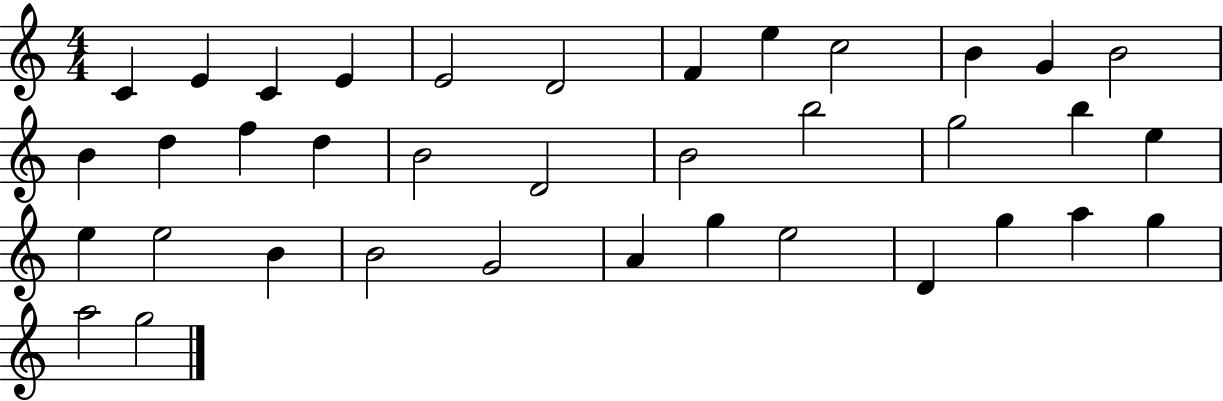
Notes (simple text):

C4/q E4/q C4/q E4/q E4/h D4/h F4/q E5/q C5/h B4/q G4/q B4/h B4/q D5/q F5/q D5/q B4/h D4/h B4/h B5/h G5/h B5/q E5/q E5/q E5/h B4/q B4/h G4/h A4/q G5/q E5/h D4/q G5/q A5/q G5/q A5/h G5/h